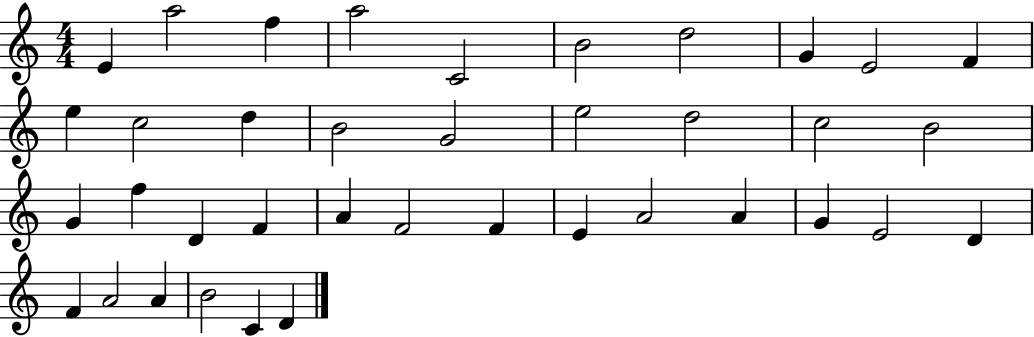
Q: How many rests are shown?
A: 0